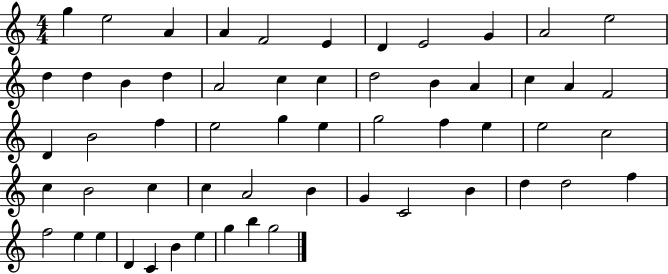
G5/q E5/h A4/q A4/q F4/h E4/q D4/q E4/h G4/q A4/h E5/h D5/q D5/q B4/q D5/q A4/h C5/q C5/q D5/h B4/q A4/q C5/q A4/q F4/h D4/q B4/h F5/q E5/h G5/q E5/q G5/h F5/q E5/q E5/h C5/h C5/q B4/h C5/q C5/q A4/h B4/q G4/q C4/h B4/q D5/q D5/h F5/q F5/h E5/q E5/q D4/q C4/q B4/q E5/q G5/q B5/q G5/h